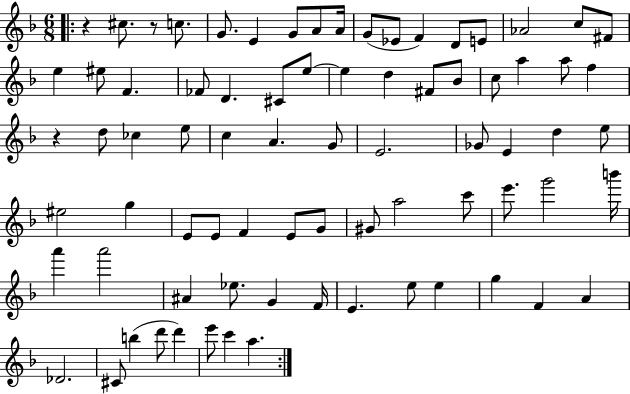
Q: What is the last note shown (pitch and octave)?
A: A5